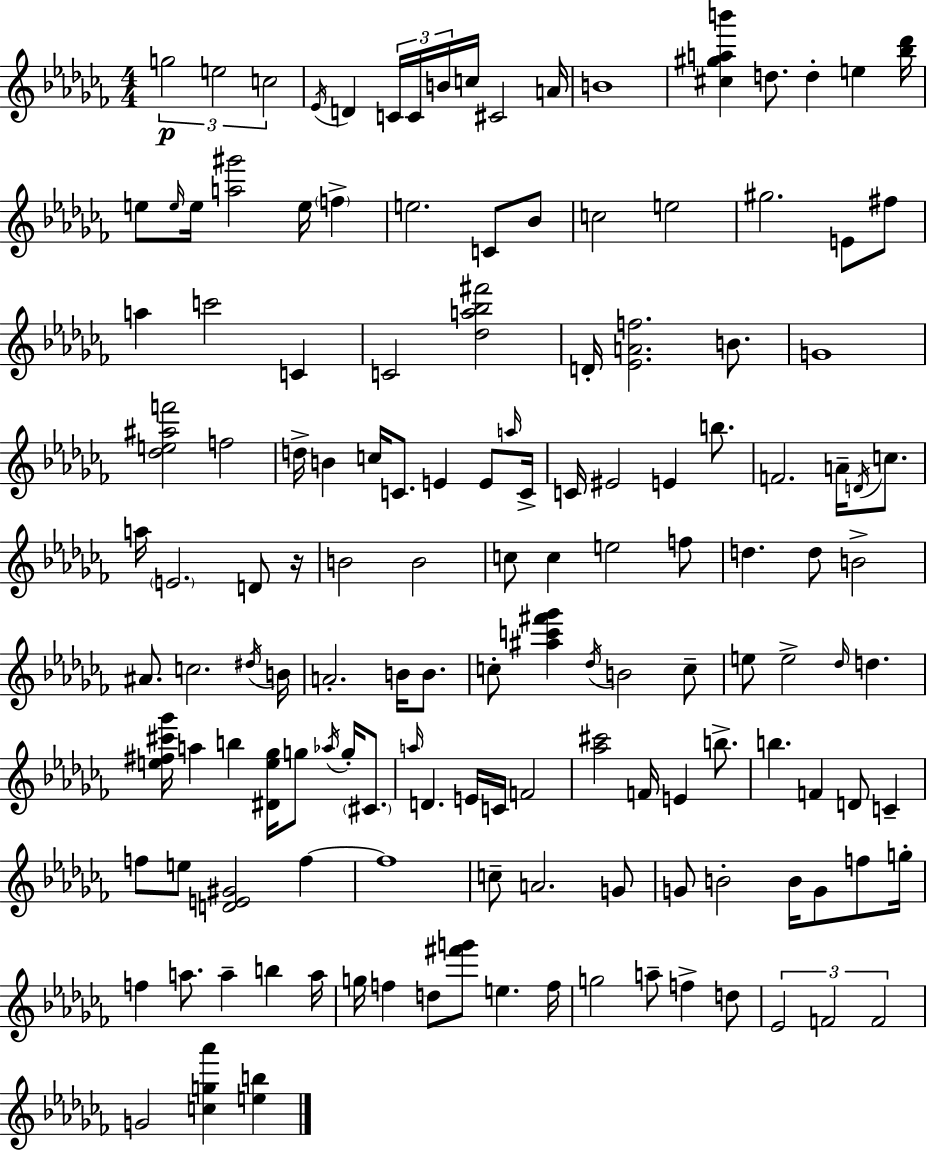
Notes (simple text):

3(G5/h E5/h C5/h) {Eb4/s} D4/q 3(C4/s C4/s B4/s) C5/s C#4/h A4/s B4/w [C#5,G#5,A5,B6]/q D5/e. D5/q E5/q [Bb5,Db6]/s E5/e {E5/s} E5/s [A5,G#6]/h E5/s F5/q E5/h. C4/e Bb4/e C5/h E5/h G#5/h. E4/e F#5/e A5/q C6/h C4/q C4/h [Db5,A5,Bb5,F#6]/h D4/s [Eb4,A4,F5]/h. B4/e. G4/w [Db5,E5,A#5,F6]/h F5/h D5/s B4/q C5/s C4/e. E4/q E4/e {A5/s} C4/s C4/s E#4/h E4/q B5/e. F4/h. A4/s {D4/s} C5/e. A5/s E4/h. D4/e R/s B4/h B4/h C5/e C5/q E5/h F5/e D5/q. D5/e B4/h A#4/e. C5/h. {D#5/s} B4/s A4/h. B4/s B4/e. C5/e [A#5,C6,F#6,Gb6]/q {Db5/s} B4/h C5/e E5/e E5/h {Db5/s} D5/q. [E5,F#5,C#6,Gb6]/s A5/q B5/q [D#4,E5,Gb5]/s G5/e {Ab5/s} G5/s C#4/e. {A5/s} D4/q. E4/s C4/s F4/h [Ab5,C#6]/h F4/s E4/q B5/e. B5/q. F4/q D4/e C4/q F5/e E5/e [D4,E4,G#4]/h F5/q F5/w C5/e A4/h. G4/e G4/e B4/h B4/s G4/e F5/e G5/s F5/q A5/e. A5/q B5/q A5/s G5/s F5/q D5/e [F#6,G6]/e E5/q. F5/s G5/h A5/e F5/q D5/e 3(Eb4/h F4/h F4/h) G4/h [C5,G5,Ab6]/q [E5,B5]/q